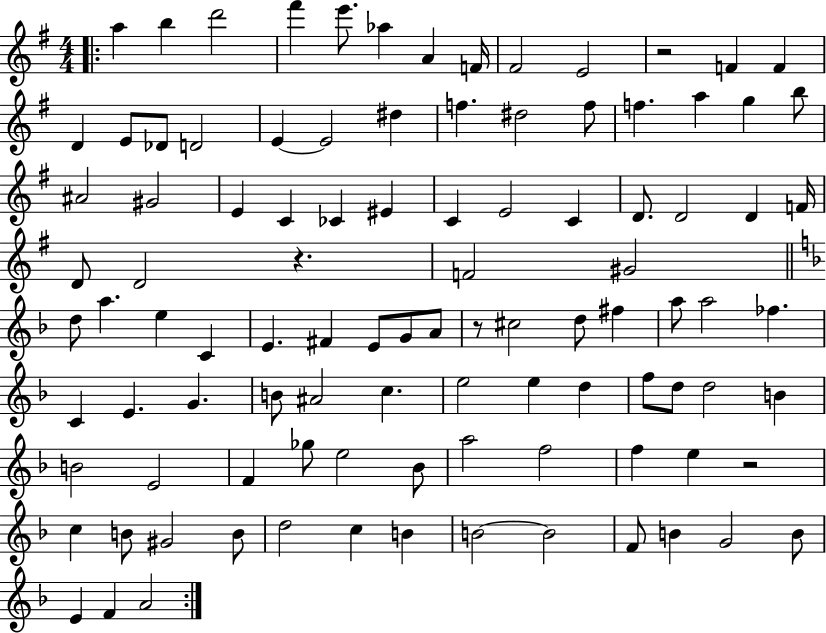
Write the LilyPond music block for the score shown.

{
  \clef treble
  \numericTimeSignature
  \time 4/4
  \key g \major
  \repeat volta 2 { \bar ".|:" a''4 b''4 d'''2 | fis'''4 e'''8. aes''4 a'4 f'16 | fis'2 e'2 | r2 f'4 f'4 | \break d'4 e'8 des'8 d'2 | e'4~ e'2 dis''4 | f''4. dis''2 f''8 | f''4. a''4 g''4 b''8 | \break ais'2 gis'2 | e'4 c'4 ces'4 eis'4 | c'4 e'2 c'4 | d'8. d'2 d'4 f'16 | \break d'8 d'2 r4. | f'2 gis'2 | \bar "||" \break \key f \major d''8 a''4. e''4 c'4 | e'4. fis'4 e'8 g'8 a'8 | r8 cis''2 d''8 fis''4 | a''8 a''2 fes''4. | \break c'4 e'4. g'4. | b'8 ais'2 c''4. | e''2 e''4 d''4 | f''8 d''8 d''2 b'4 | \break b'2 e'2 | f'4 ges''8 e''2 bes'8 | a''2 f''2 | f''4 e''4 r2 | \break c''4 b'8 gis'2 b'8 | d''2 c''4 b'4 | b'2~ b'2 | f'8 b'4 g'2 b'8 | \break e'4 f'4 a'2 | }
}